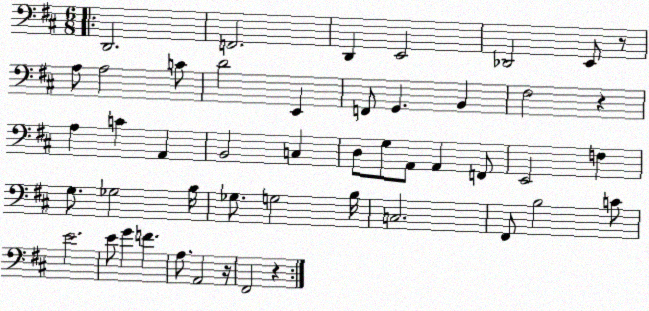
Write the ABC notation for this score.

X:1
T:
M:6/8
L:1/8
K:D clef=bass
|: D,,6 | =F,,6 | D,,2 E,,4 | _D,,4 E,, z |
A, A,4 =C | D4 E,,2 | =F,, G,,3 B,,2 | F,4 z2 |
A,2 =C2 A,,2 | B,,4 =C,2 | D, G, A,, A,,2 =F,, | E,,4 =F,2 |
G,3/2 _G,4 B,/2 | _G,3/2 =G,4 B,/2 | =C,6 | F,, B,4 =C |
E6 | E G2 =F3 | A,3/2 A,,4 z/2 | F,,4 z2 :|